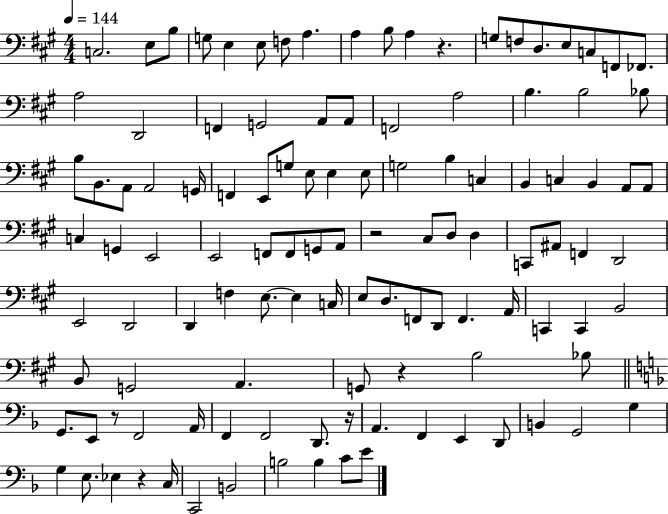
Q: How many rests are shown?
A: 6